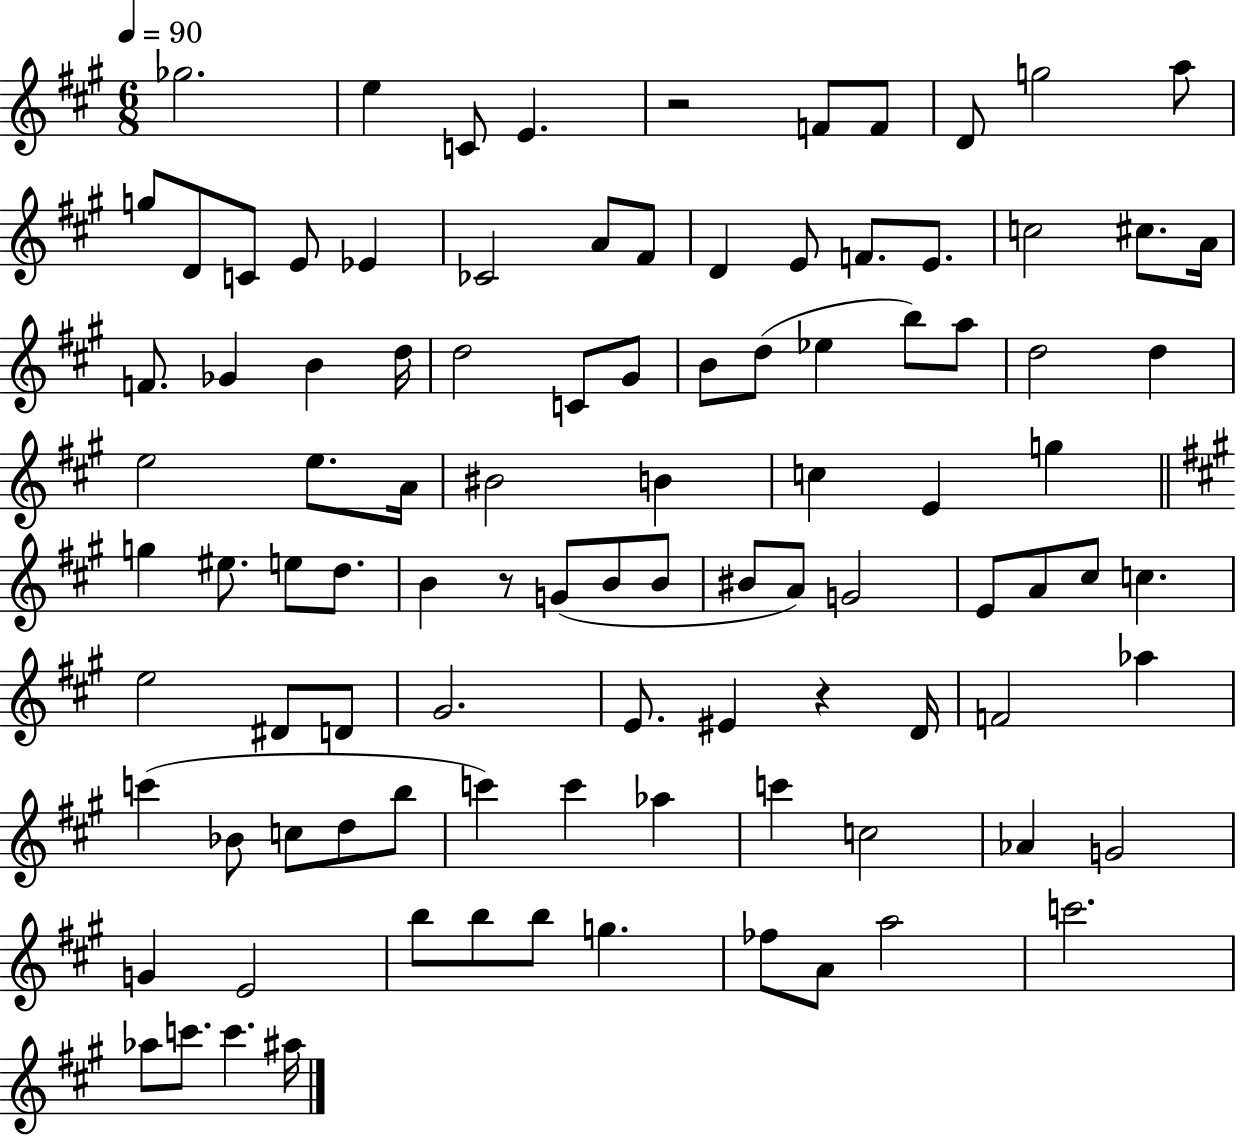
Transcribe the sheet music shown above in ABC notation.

X:1
T:
M:6/8
L:1/8
Q:1/4=90
K:A
_g6 | e2 =C E3 | z4 =F =F | D =g4 a |
=g D =C E _E2 | _C4 A F | D2 E =F3/2 E3/2 | =c4 ^c3/2 A/2 |
=F3/2 _G2 B2 d/2 | d4 =C G | B (d _e2 b) a | d4 d2 |
e4 e3/2 A/2 | ^B4 =B2 | =c2 E2 =g2 ||
K:A
=g2 ^e3/2 =e d3/2 | B2 z (=G B B | ^B A) =G4 | E A c =c3 |
e4 ^D =D | G6 | E3/2 ^E2 z2 D/2 | =F4 _a2 |
(=c'2 _B =c d =b | =c'2) =c'2 _a2 | =c'2 =c4 | _A2 =G4 |
=G2 E4 | b b b =g3 | _f A a4 | =c'6 |
_a =c'3/2 =c'3 ^a/2 |]